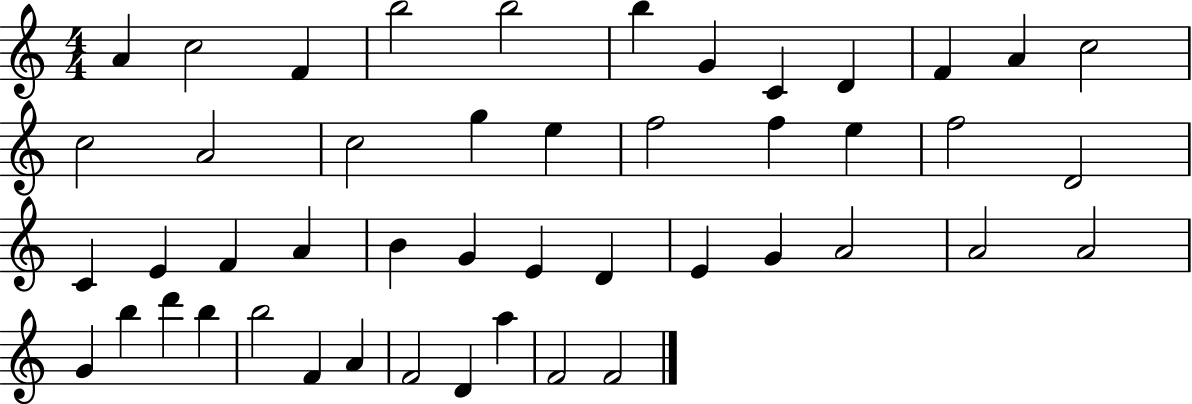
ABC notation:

X:1
T:
M:4/4
L:1/8
K:C
A2 c4 F2 | b4 b4 | b2 G2 C2 D2 | F2 A2 c4 |
c4 A4 | c4 g2 e2 | f4 f2 e2 | f4 D4 |
C2 E2 F2 A2 | B2 G2 E2 D2 | E2 G2 A4 | A4 A4 |
G2 b2 d'2 b2 | b4 F2 A2 | F4 D2 a2 | F4 F4 |]